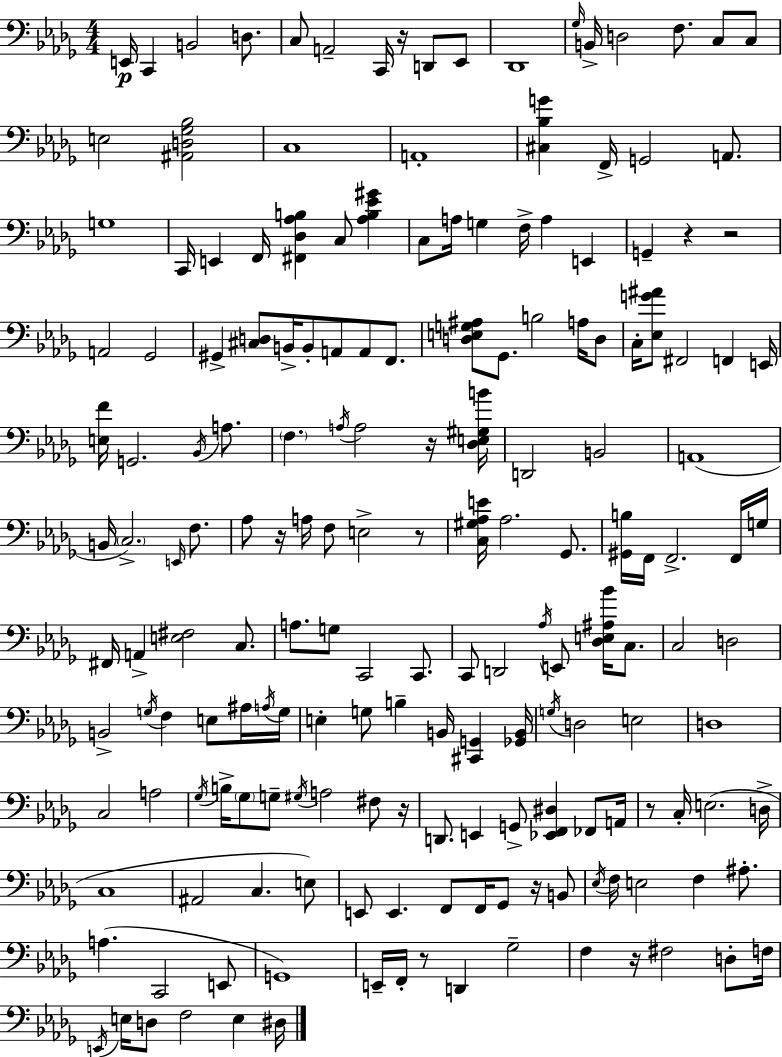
{
  \clef bass
  \numericTimeSignature
  \time 4/4
  \key bes \minor
  e,16\p c,4 b,2 d8. | c8 a,2-- c,16 r16 d,8 ees,8 | des,1 | \grace { ges16 } b,16-> d2 f8. c8 c8 | \break e2 <ais, d ges bes>2 | c1 | a,1-. | <cis bes g'>4 f,16-> g,2 a,8. | \break g1 | c,16 e,4 f,16 <fis, des aes b>4 c8 <aes b ees' gis'>4 | c8 a16 g4 f16-> a4 e,4 | g,4-- r4 r2 | \break a,2 ges,2 | gis,4-> <cis d>8 b,16-> b,8-. a,8 a,8 f,8. | <d e g ais>8 ges,8. b2 a16 d8 | c16-. <ees g' ais'>8 fis,2 f,4 e,16 | \break <e f'>16 g,2. \acciaccatura { bes,16 } a8. | \parenthesize f4. \acciaccatura { a16 } a2 r16 <des e gis b'>16 | d,2 b,2 | a,1( | \break b,16 \parenthesize c2.->) \grace { e,16 } f8. | aes8 r16 a16 f8 e2-> r8 | <c gis aes e'>16 aes2. ges,8. | <gis, b>16 f,16 f,2.-> f,16 g16 | \break fis,16 a,4-> <e fis>2 c8. | a8. g8 c,2 c,8. | c,8 d,2 \acciaccatura { aes16 } e,8 <des e ais bes'>16 c8. | c2 d2 | \break b,2-> \acciaccatura { g16 } f4 e8 ais16 \acciaccatura { a16 } g16 | e4-. g8 b4-- b,16 <cis, g,>4 <ges, b,>16 | \acciaccatura { g16 } d2 e2 | d1 | \break c2 a2 | \acciaccatura { ges16 } b16-> \parenthesize ges8 g8-- \acciaccatura { gis16 } a2 fis8 r16 | d,8. e,4 g,8-> <ees, f, dis>4 fes,8 a,16 | r8 c16-. e2.( d16-> | \break c1 | ais,2 c4. e8) | e,8 e,4. f,8 f,16 ges,8 r16 b,8 | \acciaccatura { ees16 } f16 e2 f4 ais8.-. | \break a4.( c,2 e,8 | g,1) | e,16-- f,16-. r8 d,4 ges2-- | f4 r16 fis2 d8-. f16 | \break \acciaccatura { e,16 } e16 d8 f2 e4 dis16 | \bar "|."
}